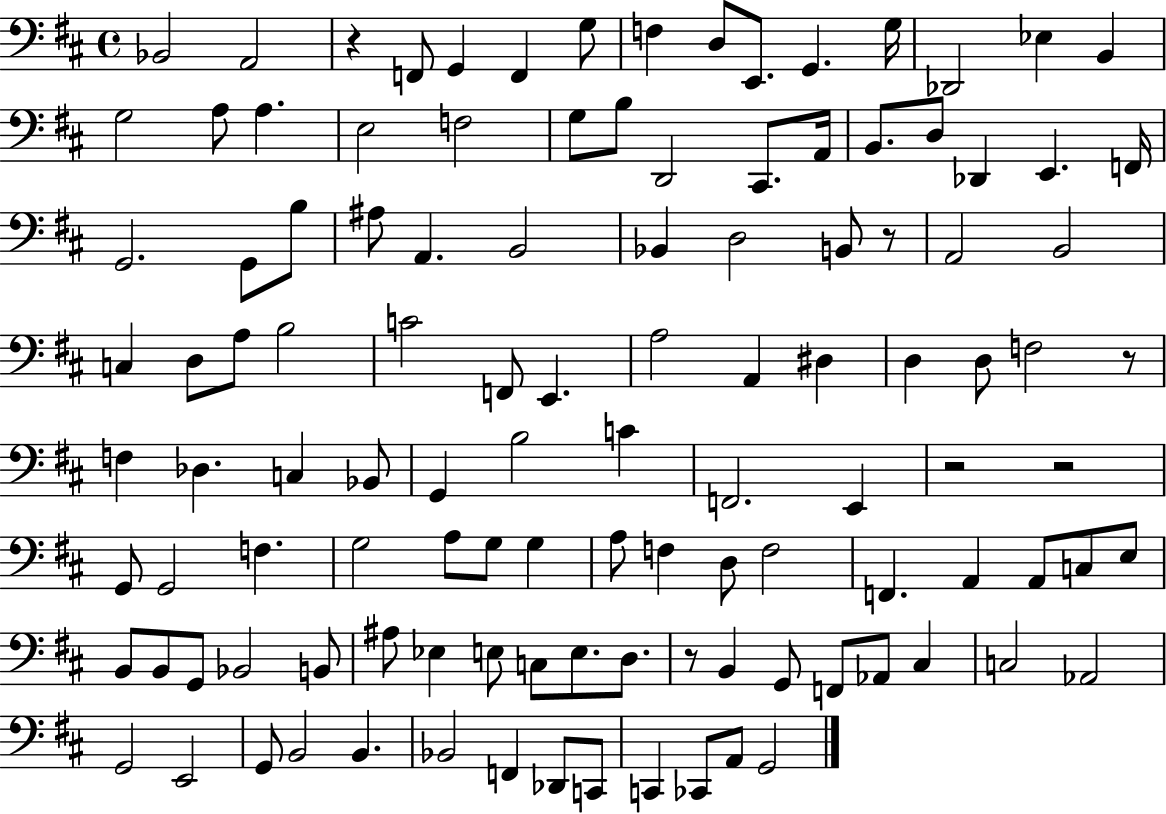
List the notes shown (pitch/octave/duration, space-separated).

Bb2/h A2/h R/q F2/e G2/q F2/q G3/e F3/q D3/e E2/e. G2/q. G3/s Db2/h Eb3/q B2/q G3/h A3/e A3/q. E3/h F3/h G3/e B3/e D2/h C#2/e. A2/s B2/e. D3/e Db2/q E2/q. F2/s G2/h. G2/e B3/e A#3/e A2/q. B2/h Bb2/q D3/h B2/e R/e A2/h B2/h C3/q D3/e A3/e B3/h C4/h F2/e E2/q. A3/h A2/q D#3/q D3/q D3/e F3/h R/e F3/q Db3/q. C3/q Bb2/e G2/q B3/h C4/q F2/h. E2/q R/h R/h G2/e G2/h F3/q. G3/h A3/e G3/e G3/q A3/e F3/q D3/e F3/h F2/q. A2/q A2/e C3/e E3/e B2/e B2/e G2/e Bb2/h B2/e A#3/e Eb3/q E3/e C3/e E3/e. D3/e. R/e B2/q G2/e F2/e Ab2/e C#3/q C3/h Ab2/h G2/h E2/h G2/e B2/h B2/q. Bb2/h F2/q Db2/e C2/e C2/q Cb2/e A2/e G2/h